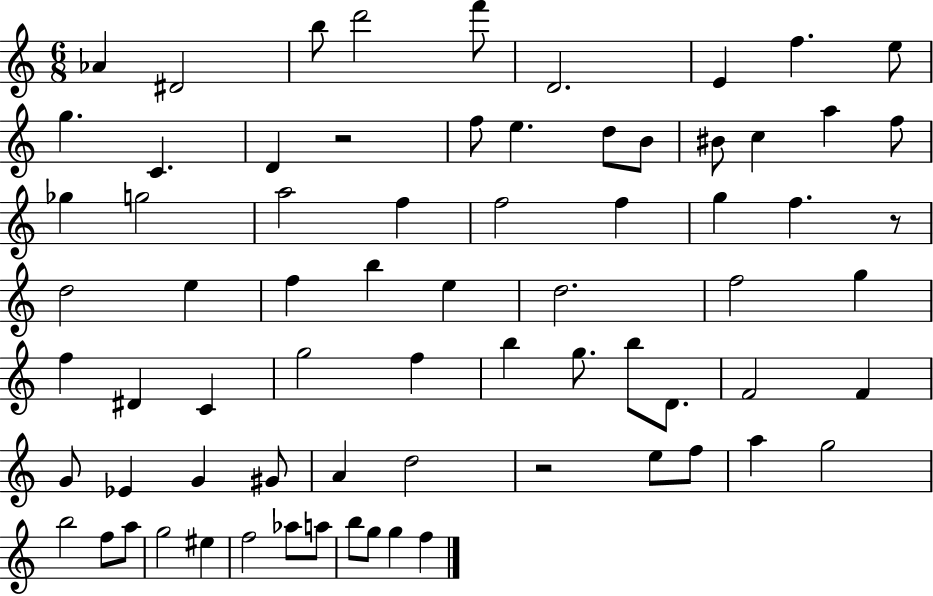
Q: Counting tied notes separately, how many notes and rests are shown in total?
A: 72